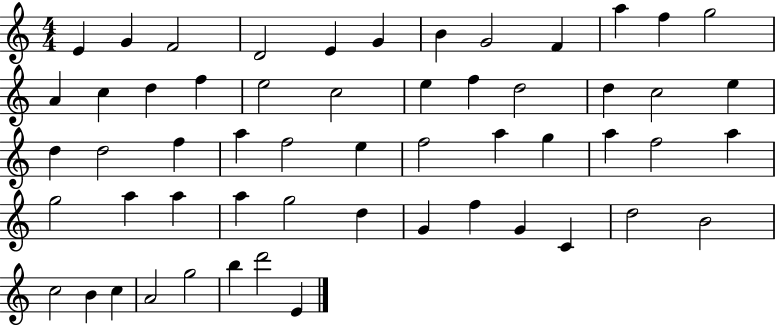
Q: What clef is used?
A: treble